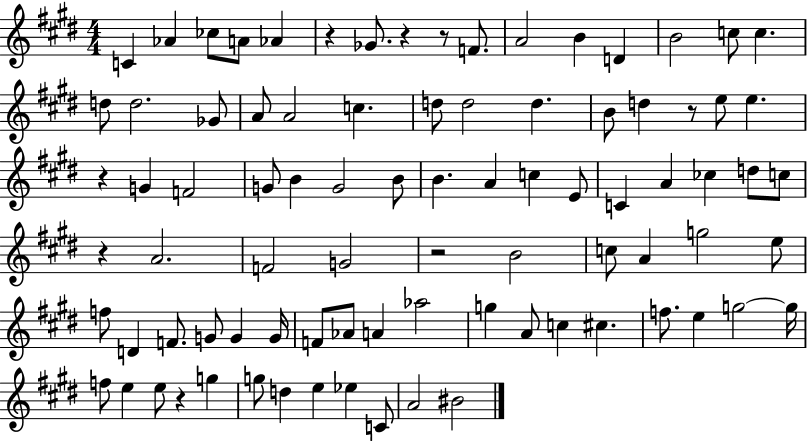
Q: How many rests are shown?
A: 8